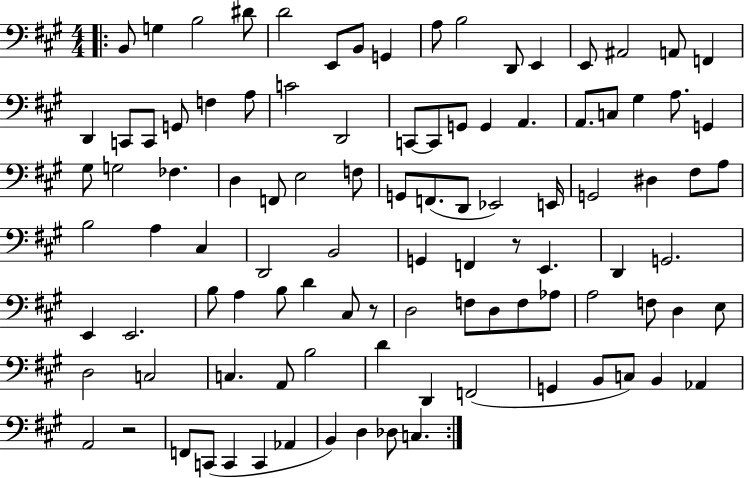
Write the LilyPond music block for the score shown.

{
  \clef bass
  \numericTimeSignature
  \time 4/4
  \key a \major
  \repeat volta 2 { \bar ".|:" b,8 g4 b2 dis'8 | d'2 e,8 b,8 g,4 | a8 b2 d,8 e,4 | e,8 ais,2 a,8 f,4 | \break d,4 c,8 c,8 g,8 f4 a8 | c'2 d,2 | c,8~ c,8 g,8 g,4 a,4. | a,8. c8 gis4 a8. g,4 | \break gis8 g2 fes4. | d4 f,8 e2 f8 | g,8 f,8.( d,8 ees,2) e,16 | g,2 dis4 fis8 a8 | \break b2 a4 cis4 | d,2 b,2 | g,4 f,4 r8 e,4. | d,4 g,2. | \break e,4 e,2. | b8 a4 b8 d'4 cis8 r8 | d2 f8 d8 f8 aes8 | a2 f8 d4 e8 | \break d2 c2 | c4. a,8 b2 | d'4 d,4 f,2( | g,4 b,8 c8) b,4 aes,4 | \break a,2 r2 | f,8 c,8( c,4 c,4 aes,4 | b,4) d4 des8 c4. | }
}